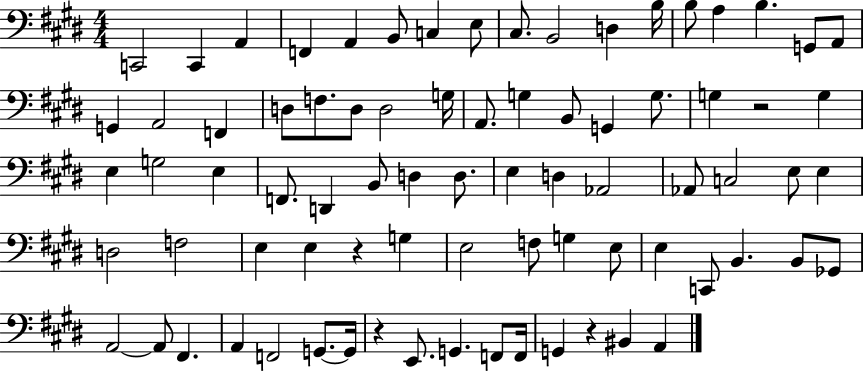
C2/h C2/q A2/q F2/q A2/q B2/e C3/q E3/e C#3/e. B2/h D3/q B3/s B3/e A3/q B3/q. G2/e A2/e G2/q A2/h F2/q D3/e F3/e. D3/e D3/h G3/s A2/e. G3/q B2/e G2/q G3/e. G3/q R/h G3/q E3/q G3/h E3/q F2/e. D2/q B2/e D3/q D3/e. E3/q D3/q Ab2/h Ab2/e C3/h E3/e E3/q D3/h F3/h E3/q E3/q R/q G3/q E3/h F3/e G3/q E3/e E3/q C2/e B2/q. B2/e Gb2/e A2/h A2/e F#2/q. A2/q F2/h G2/e. G2/s R/q E2/e. G2/q. F2/e F2/s G2/q R/q B#2/q A2/q